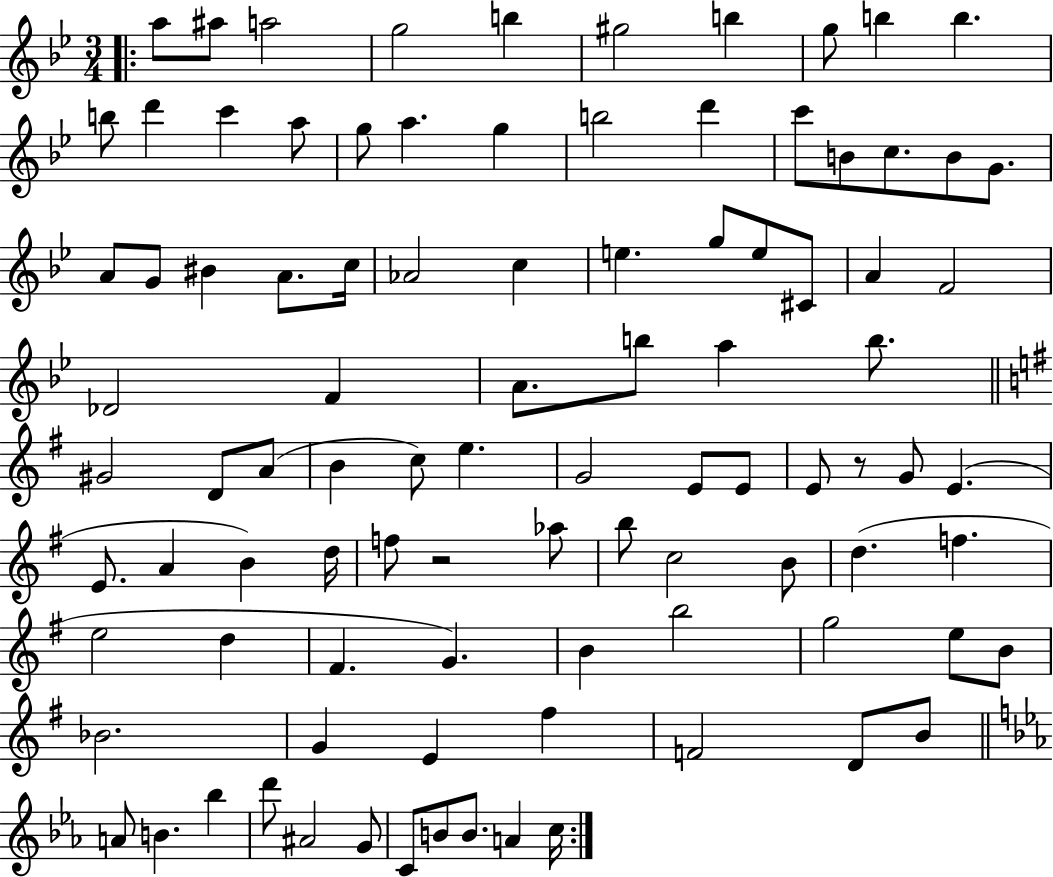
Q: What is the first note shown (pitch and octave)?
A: A5